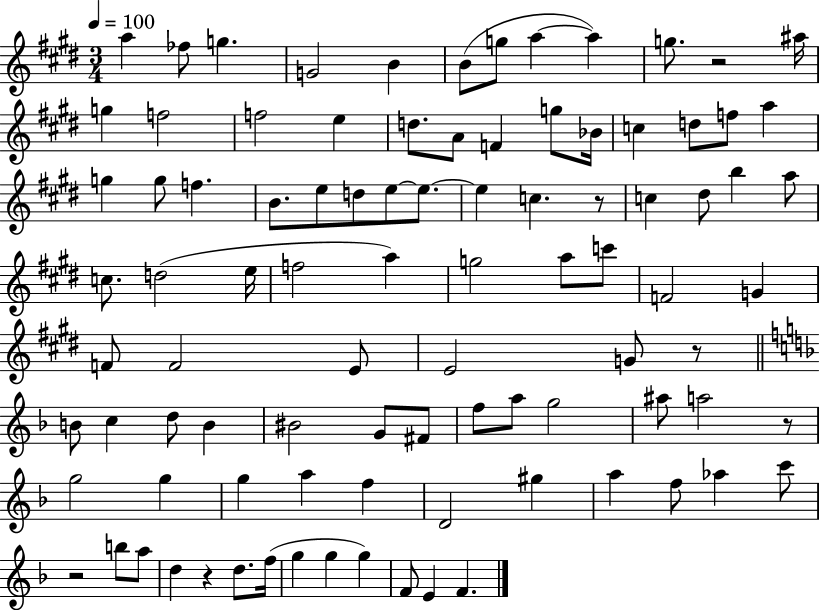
X:1
T:
M:3/4
L:1/8
Q:1/4=100
K:E
a2 _f =g3 | =G4 B2 | (B =g a2- a2) | =g3/2 z4 ^a/2 |
=g2 =f4 | =f4 e2 | =d3/2 A =F2 =g _B/2 | =c2 =d =f a2 |
=g2 =g =f3 | B3/2 e =d e- e3/2- | e2 =c3 z | =c2 d b2 a |
=c3/2 (=d4 e/2 | =f4 a2) | =g4 a =c' | =F4 =G2 |
=F =F4 E | E4 =G z ||
K:F
=B c2 d =B2 | ^B4 G ^F | f a g4 | ^a =a4 z |
g4 g2 | g2 a2 f2 | D4 ^g2 | a2 f _a2 c' |
z4 =b a | d2 z2 d3/2 (f/2 | g2 g2 g2) | F E2 F3 |]